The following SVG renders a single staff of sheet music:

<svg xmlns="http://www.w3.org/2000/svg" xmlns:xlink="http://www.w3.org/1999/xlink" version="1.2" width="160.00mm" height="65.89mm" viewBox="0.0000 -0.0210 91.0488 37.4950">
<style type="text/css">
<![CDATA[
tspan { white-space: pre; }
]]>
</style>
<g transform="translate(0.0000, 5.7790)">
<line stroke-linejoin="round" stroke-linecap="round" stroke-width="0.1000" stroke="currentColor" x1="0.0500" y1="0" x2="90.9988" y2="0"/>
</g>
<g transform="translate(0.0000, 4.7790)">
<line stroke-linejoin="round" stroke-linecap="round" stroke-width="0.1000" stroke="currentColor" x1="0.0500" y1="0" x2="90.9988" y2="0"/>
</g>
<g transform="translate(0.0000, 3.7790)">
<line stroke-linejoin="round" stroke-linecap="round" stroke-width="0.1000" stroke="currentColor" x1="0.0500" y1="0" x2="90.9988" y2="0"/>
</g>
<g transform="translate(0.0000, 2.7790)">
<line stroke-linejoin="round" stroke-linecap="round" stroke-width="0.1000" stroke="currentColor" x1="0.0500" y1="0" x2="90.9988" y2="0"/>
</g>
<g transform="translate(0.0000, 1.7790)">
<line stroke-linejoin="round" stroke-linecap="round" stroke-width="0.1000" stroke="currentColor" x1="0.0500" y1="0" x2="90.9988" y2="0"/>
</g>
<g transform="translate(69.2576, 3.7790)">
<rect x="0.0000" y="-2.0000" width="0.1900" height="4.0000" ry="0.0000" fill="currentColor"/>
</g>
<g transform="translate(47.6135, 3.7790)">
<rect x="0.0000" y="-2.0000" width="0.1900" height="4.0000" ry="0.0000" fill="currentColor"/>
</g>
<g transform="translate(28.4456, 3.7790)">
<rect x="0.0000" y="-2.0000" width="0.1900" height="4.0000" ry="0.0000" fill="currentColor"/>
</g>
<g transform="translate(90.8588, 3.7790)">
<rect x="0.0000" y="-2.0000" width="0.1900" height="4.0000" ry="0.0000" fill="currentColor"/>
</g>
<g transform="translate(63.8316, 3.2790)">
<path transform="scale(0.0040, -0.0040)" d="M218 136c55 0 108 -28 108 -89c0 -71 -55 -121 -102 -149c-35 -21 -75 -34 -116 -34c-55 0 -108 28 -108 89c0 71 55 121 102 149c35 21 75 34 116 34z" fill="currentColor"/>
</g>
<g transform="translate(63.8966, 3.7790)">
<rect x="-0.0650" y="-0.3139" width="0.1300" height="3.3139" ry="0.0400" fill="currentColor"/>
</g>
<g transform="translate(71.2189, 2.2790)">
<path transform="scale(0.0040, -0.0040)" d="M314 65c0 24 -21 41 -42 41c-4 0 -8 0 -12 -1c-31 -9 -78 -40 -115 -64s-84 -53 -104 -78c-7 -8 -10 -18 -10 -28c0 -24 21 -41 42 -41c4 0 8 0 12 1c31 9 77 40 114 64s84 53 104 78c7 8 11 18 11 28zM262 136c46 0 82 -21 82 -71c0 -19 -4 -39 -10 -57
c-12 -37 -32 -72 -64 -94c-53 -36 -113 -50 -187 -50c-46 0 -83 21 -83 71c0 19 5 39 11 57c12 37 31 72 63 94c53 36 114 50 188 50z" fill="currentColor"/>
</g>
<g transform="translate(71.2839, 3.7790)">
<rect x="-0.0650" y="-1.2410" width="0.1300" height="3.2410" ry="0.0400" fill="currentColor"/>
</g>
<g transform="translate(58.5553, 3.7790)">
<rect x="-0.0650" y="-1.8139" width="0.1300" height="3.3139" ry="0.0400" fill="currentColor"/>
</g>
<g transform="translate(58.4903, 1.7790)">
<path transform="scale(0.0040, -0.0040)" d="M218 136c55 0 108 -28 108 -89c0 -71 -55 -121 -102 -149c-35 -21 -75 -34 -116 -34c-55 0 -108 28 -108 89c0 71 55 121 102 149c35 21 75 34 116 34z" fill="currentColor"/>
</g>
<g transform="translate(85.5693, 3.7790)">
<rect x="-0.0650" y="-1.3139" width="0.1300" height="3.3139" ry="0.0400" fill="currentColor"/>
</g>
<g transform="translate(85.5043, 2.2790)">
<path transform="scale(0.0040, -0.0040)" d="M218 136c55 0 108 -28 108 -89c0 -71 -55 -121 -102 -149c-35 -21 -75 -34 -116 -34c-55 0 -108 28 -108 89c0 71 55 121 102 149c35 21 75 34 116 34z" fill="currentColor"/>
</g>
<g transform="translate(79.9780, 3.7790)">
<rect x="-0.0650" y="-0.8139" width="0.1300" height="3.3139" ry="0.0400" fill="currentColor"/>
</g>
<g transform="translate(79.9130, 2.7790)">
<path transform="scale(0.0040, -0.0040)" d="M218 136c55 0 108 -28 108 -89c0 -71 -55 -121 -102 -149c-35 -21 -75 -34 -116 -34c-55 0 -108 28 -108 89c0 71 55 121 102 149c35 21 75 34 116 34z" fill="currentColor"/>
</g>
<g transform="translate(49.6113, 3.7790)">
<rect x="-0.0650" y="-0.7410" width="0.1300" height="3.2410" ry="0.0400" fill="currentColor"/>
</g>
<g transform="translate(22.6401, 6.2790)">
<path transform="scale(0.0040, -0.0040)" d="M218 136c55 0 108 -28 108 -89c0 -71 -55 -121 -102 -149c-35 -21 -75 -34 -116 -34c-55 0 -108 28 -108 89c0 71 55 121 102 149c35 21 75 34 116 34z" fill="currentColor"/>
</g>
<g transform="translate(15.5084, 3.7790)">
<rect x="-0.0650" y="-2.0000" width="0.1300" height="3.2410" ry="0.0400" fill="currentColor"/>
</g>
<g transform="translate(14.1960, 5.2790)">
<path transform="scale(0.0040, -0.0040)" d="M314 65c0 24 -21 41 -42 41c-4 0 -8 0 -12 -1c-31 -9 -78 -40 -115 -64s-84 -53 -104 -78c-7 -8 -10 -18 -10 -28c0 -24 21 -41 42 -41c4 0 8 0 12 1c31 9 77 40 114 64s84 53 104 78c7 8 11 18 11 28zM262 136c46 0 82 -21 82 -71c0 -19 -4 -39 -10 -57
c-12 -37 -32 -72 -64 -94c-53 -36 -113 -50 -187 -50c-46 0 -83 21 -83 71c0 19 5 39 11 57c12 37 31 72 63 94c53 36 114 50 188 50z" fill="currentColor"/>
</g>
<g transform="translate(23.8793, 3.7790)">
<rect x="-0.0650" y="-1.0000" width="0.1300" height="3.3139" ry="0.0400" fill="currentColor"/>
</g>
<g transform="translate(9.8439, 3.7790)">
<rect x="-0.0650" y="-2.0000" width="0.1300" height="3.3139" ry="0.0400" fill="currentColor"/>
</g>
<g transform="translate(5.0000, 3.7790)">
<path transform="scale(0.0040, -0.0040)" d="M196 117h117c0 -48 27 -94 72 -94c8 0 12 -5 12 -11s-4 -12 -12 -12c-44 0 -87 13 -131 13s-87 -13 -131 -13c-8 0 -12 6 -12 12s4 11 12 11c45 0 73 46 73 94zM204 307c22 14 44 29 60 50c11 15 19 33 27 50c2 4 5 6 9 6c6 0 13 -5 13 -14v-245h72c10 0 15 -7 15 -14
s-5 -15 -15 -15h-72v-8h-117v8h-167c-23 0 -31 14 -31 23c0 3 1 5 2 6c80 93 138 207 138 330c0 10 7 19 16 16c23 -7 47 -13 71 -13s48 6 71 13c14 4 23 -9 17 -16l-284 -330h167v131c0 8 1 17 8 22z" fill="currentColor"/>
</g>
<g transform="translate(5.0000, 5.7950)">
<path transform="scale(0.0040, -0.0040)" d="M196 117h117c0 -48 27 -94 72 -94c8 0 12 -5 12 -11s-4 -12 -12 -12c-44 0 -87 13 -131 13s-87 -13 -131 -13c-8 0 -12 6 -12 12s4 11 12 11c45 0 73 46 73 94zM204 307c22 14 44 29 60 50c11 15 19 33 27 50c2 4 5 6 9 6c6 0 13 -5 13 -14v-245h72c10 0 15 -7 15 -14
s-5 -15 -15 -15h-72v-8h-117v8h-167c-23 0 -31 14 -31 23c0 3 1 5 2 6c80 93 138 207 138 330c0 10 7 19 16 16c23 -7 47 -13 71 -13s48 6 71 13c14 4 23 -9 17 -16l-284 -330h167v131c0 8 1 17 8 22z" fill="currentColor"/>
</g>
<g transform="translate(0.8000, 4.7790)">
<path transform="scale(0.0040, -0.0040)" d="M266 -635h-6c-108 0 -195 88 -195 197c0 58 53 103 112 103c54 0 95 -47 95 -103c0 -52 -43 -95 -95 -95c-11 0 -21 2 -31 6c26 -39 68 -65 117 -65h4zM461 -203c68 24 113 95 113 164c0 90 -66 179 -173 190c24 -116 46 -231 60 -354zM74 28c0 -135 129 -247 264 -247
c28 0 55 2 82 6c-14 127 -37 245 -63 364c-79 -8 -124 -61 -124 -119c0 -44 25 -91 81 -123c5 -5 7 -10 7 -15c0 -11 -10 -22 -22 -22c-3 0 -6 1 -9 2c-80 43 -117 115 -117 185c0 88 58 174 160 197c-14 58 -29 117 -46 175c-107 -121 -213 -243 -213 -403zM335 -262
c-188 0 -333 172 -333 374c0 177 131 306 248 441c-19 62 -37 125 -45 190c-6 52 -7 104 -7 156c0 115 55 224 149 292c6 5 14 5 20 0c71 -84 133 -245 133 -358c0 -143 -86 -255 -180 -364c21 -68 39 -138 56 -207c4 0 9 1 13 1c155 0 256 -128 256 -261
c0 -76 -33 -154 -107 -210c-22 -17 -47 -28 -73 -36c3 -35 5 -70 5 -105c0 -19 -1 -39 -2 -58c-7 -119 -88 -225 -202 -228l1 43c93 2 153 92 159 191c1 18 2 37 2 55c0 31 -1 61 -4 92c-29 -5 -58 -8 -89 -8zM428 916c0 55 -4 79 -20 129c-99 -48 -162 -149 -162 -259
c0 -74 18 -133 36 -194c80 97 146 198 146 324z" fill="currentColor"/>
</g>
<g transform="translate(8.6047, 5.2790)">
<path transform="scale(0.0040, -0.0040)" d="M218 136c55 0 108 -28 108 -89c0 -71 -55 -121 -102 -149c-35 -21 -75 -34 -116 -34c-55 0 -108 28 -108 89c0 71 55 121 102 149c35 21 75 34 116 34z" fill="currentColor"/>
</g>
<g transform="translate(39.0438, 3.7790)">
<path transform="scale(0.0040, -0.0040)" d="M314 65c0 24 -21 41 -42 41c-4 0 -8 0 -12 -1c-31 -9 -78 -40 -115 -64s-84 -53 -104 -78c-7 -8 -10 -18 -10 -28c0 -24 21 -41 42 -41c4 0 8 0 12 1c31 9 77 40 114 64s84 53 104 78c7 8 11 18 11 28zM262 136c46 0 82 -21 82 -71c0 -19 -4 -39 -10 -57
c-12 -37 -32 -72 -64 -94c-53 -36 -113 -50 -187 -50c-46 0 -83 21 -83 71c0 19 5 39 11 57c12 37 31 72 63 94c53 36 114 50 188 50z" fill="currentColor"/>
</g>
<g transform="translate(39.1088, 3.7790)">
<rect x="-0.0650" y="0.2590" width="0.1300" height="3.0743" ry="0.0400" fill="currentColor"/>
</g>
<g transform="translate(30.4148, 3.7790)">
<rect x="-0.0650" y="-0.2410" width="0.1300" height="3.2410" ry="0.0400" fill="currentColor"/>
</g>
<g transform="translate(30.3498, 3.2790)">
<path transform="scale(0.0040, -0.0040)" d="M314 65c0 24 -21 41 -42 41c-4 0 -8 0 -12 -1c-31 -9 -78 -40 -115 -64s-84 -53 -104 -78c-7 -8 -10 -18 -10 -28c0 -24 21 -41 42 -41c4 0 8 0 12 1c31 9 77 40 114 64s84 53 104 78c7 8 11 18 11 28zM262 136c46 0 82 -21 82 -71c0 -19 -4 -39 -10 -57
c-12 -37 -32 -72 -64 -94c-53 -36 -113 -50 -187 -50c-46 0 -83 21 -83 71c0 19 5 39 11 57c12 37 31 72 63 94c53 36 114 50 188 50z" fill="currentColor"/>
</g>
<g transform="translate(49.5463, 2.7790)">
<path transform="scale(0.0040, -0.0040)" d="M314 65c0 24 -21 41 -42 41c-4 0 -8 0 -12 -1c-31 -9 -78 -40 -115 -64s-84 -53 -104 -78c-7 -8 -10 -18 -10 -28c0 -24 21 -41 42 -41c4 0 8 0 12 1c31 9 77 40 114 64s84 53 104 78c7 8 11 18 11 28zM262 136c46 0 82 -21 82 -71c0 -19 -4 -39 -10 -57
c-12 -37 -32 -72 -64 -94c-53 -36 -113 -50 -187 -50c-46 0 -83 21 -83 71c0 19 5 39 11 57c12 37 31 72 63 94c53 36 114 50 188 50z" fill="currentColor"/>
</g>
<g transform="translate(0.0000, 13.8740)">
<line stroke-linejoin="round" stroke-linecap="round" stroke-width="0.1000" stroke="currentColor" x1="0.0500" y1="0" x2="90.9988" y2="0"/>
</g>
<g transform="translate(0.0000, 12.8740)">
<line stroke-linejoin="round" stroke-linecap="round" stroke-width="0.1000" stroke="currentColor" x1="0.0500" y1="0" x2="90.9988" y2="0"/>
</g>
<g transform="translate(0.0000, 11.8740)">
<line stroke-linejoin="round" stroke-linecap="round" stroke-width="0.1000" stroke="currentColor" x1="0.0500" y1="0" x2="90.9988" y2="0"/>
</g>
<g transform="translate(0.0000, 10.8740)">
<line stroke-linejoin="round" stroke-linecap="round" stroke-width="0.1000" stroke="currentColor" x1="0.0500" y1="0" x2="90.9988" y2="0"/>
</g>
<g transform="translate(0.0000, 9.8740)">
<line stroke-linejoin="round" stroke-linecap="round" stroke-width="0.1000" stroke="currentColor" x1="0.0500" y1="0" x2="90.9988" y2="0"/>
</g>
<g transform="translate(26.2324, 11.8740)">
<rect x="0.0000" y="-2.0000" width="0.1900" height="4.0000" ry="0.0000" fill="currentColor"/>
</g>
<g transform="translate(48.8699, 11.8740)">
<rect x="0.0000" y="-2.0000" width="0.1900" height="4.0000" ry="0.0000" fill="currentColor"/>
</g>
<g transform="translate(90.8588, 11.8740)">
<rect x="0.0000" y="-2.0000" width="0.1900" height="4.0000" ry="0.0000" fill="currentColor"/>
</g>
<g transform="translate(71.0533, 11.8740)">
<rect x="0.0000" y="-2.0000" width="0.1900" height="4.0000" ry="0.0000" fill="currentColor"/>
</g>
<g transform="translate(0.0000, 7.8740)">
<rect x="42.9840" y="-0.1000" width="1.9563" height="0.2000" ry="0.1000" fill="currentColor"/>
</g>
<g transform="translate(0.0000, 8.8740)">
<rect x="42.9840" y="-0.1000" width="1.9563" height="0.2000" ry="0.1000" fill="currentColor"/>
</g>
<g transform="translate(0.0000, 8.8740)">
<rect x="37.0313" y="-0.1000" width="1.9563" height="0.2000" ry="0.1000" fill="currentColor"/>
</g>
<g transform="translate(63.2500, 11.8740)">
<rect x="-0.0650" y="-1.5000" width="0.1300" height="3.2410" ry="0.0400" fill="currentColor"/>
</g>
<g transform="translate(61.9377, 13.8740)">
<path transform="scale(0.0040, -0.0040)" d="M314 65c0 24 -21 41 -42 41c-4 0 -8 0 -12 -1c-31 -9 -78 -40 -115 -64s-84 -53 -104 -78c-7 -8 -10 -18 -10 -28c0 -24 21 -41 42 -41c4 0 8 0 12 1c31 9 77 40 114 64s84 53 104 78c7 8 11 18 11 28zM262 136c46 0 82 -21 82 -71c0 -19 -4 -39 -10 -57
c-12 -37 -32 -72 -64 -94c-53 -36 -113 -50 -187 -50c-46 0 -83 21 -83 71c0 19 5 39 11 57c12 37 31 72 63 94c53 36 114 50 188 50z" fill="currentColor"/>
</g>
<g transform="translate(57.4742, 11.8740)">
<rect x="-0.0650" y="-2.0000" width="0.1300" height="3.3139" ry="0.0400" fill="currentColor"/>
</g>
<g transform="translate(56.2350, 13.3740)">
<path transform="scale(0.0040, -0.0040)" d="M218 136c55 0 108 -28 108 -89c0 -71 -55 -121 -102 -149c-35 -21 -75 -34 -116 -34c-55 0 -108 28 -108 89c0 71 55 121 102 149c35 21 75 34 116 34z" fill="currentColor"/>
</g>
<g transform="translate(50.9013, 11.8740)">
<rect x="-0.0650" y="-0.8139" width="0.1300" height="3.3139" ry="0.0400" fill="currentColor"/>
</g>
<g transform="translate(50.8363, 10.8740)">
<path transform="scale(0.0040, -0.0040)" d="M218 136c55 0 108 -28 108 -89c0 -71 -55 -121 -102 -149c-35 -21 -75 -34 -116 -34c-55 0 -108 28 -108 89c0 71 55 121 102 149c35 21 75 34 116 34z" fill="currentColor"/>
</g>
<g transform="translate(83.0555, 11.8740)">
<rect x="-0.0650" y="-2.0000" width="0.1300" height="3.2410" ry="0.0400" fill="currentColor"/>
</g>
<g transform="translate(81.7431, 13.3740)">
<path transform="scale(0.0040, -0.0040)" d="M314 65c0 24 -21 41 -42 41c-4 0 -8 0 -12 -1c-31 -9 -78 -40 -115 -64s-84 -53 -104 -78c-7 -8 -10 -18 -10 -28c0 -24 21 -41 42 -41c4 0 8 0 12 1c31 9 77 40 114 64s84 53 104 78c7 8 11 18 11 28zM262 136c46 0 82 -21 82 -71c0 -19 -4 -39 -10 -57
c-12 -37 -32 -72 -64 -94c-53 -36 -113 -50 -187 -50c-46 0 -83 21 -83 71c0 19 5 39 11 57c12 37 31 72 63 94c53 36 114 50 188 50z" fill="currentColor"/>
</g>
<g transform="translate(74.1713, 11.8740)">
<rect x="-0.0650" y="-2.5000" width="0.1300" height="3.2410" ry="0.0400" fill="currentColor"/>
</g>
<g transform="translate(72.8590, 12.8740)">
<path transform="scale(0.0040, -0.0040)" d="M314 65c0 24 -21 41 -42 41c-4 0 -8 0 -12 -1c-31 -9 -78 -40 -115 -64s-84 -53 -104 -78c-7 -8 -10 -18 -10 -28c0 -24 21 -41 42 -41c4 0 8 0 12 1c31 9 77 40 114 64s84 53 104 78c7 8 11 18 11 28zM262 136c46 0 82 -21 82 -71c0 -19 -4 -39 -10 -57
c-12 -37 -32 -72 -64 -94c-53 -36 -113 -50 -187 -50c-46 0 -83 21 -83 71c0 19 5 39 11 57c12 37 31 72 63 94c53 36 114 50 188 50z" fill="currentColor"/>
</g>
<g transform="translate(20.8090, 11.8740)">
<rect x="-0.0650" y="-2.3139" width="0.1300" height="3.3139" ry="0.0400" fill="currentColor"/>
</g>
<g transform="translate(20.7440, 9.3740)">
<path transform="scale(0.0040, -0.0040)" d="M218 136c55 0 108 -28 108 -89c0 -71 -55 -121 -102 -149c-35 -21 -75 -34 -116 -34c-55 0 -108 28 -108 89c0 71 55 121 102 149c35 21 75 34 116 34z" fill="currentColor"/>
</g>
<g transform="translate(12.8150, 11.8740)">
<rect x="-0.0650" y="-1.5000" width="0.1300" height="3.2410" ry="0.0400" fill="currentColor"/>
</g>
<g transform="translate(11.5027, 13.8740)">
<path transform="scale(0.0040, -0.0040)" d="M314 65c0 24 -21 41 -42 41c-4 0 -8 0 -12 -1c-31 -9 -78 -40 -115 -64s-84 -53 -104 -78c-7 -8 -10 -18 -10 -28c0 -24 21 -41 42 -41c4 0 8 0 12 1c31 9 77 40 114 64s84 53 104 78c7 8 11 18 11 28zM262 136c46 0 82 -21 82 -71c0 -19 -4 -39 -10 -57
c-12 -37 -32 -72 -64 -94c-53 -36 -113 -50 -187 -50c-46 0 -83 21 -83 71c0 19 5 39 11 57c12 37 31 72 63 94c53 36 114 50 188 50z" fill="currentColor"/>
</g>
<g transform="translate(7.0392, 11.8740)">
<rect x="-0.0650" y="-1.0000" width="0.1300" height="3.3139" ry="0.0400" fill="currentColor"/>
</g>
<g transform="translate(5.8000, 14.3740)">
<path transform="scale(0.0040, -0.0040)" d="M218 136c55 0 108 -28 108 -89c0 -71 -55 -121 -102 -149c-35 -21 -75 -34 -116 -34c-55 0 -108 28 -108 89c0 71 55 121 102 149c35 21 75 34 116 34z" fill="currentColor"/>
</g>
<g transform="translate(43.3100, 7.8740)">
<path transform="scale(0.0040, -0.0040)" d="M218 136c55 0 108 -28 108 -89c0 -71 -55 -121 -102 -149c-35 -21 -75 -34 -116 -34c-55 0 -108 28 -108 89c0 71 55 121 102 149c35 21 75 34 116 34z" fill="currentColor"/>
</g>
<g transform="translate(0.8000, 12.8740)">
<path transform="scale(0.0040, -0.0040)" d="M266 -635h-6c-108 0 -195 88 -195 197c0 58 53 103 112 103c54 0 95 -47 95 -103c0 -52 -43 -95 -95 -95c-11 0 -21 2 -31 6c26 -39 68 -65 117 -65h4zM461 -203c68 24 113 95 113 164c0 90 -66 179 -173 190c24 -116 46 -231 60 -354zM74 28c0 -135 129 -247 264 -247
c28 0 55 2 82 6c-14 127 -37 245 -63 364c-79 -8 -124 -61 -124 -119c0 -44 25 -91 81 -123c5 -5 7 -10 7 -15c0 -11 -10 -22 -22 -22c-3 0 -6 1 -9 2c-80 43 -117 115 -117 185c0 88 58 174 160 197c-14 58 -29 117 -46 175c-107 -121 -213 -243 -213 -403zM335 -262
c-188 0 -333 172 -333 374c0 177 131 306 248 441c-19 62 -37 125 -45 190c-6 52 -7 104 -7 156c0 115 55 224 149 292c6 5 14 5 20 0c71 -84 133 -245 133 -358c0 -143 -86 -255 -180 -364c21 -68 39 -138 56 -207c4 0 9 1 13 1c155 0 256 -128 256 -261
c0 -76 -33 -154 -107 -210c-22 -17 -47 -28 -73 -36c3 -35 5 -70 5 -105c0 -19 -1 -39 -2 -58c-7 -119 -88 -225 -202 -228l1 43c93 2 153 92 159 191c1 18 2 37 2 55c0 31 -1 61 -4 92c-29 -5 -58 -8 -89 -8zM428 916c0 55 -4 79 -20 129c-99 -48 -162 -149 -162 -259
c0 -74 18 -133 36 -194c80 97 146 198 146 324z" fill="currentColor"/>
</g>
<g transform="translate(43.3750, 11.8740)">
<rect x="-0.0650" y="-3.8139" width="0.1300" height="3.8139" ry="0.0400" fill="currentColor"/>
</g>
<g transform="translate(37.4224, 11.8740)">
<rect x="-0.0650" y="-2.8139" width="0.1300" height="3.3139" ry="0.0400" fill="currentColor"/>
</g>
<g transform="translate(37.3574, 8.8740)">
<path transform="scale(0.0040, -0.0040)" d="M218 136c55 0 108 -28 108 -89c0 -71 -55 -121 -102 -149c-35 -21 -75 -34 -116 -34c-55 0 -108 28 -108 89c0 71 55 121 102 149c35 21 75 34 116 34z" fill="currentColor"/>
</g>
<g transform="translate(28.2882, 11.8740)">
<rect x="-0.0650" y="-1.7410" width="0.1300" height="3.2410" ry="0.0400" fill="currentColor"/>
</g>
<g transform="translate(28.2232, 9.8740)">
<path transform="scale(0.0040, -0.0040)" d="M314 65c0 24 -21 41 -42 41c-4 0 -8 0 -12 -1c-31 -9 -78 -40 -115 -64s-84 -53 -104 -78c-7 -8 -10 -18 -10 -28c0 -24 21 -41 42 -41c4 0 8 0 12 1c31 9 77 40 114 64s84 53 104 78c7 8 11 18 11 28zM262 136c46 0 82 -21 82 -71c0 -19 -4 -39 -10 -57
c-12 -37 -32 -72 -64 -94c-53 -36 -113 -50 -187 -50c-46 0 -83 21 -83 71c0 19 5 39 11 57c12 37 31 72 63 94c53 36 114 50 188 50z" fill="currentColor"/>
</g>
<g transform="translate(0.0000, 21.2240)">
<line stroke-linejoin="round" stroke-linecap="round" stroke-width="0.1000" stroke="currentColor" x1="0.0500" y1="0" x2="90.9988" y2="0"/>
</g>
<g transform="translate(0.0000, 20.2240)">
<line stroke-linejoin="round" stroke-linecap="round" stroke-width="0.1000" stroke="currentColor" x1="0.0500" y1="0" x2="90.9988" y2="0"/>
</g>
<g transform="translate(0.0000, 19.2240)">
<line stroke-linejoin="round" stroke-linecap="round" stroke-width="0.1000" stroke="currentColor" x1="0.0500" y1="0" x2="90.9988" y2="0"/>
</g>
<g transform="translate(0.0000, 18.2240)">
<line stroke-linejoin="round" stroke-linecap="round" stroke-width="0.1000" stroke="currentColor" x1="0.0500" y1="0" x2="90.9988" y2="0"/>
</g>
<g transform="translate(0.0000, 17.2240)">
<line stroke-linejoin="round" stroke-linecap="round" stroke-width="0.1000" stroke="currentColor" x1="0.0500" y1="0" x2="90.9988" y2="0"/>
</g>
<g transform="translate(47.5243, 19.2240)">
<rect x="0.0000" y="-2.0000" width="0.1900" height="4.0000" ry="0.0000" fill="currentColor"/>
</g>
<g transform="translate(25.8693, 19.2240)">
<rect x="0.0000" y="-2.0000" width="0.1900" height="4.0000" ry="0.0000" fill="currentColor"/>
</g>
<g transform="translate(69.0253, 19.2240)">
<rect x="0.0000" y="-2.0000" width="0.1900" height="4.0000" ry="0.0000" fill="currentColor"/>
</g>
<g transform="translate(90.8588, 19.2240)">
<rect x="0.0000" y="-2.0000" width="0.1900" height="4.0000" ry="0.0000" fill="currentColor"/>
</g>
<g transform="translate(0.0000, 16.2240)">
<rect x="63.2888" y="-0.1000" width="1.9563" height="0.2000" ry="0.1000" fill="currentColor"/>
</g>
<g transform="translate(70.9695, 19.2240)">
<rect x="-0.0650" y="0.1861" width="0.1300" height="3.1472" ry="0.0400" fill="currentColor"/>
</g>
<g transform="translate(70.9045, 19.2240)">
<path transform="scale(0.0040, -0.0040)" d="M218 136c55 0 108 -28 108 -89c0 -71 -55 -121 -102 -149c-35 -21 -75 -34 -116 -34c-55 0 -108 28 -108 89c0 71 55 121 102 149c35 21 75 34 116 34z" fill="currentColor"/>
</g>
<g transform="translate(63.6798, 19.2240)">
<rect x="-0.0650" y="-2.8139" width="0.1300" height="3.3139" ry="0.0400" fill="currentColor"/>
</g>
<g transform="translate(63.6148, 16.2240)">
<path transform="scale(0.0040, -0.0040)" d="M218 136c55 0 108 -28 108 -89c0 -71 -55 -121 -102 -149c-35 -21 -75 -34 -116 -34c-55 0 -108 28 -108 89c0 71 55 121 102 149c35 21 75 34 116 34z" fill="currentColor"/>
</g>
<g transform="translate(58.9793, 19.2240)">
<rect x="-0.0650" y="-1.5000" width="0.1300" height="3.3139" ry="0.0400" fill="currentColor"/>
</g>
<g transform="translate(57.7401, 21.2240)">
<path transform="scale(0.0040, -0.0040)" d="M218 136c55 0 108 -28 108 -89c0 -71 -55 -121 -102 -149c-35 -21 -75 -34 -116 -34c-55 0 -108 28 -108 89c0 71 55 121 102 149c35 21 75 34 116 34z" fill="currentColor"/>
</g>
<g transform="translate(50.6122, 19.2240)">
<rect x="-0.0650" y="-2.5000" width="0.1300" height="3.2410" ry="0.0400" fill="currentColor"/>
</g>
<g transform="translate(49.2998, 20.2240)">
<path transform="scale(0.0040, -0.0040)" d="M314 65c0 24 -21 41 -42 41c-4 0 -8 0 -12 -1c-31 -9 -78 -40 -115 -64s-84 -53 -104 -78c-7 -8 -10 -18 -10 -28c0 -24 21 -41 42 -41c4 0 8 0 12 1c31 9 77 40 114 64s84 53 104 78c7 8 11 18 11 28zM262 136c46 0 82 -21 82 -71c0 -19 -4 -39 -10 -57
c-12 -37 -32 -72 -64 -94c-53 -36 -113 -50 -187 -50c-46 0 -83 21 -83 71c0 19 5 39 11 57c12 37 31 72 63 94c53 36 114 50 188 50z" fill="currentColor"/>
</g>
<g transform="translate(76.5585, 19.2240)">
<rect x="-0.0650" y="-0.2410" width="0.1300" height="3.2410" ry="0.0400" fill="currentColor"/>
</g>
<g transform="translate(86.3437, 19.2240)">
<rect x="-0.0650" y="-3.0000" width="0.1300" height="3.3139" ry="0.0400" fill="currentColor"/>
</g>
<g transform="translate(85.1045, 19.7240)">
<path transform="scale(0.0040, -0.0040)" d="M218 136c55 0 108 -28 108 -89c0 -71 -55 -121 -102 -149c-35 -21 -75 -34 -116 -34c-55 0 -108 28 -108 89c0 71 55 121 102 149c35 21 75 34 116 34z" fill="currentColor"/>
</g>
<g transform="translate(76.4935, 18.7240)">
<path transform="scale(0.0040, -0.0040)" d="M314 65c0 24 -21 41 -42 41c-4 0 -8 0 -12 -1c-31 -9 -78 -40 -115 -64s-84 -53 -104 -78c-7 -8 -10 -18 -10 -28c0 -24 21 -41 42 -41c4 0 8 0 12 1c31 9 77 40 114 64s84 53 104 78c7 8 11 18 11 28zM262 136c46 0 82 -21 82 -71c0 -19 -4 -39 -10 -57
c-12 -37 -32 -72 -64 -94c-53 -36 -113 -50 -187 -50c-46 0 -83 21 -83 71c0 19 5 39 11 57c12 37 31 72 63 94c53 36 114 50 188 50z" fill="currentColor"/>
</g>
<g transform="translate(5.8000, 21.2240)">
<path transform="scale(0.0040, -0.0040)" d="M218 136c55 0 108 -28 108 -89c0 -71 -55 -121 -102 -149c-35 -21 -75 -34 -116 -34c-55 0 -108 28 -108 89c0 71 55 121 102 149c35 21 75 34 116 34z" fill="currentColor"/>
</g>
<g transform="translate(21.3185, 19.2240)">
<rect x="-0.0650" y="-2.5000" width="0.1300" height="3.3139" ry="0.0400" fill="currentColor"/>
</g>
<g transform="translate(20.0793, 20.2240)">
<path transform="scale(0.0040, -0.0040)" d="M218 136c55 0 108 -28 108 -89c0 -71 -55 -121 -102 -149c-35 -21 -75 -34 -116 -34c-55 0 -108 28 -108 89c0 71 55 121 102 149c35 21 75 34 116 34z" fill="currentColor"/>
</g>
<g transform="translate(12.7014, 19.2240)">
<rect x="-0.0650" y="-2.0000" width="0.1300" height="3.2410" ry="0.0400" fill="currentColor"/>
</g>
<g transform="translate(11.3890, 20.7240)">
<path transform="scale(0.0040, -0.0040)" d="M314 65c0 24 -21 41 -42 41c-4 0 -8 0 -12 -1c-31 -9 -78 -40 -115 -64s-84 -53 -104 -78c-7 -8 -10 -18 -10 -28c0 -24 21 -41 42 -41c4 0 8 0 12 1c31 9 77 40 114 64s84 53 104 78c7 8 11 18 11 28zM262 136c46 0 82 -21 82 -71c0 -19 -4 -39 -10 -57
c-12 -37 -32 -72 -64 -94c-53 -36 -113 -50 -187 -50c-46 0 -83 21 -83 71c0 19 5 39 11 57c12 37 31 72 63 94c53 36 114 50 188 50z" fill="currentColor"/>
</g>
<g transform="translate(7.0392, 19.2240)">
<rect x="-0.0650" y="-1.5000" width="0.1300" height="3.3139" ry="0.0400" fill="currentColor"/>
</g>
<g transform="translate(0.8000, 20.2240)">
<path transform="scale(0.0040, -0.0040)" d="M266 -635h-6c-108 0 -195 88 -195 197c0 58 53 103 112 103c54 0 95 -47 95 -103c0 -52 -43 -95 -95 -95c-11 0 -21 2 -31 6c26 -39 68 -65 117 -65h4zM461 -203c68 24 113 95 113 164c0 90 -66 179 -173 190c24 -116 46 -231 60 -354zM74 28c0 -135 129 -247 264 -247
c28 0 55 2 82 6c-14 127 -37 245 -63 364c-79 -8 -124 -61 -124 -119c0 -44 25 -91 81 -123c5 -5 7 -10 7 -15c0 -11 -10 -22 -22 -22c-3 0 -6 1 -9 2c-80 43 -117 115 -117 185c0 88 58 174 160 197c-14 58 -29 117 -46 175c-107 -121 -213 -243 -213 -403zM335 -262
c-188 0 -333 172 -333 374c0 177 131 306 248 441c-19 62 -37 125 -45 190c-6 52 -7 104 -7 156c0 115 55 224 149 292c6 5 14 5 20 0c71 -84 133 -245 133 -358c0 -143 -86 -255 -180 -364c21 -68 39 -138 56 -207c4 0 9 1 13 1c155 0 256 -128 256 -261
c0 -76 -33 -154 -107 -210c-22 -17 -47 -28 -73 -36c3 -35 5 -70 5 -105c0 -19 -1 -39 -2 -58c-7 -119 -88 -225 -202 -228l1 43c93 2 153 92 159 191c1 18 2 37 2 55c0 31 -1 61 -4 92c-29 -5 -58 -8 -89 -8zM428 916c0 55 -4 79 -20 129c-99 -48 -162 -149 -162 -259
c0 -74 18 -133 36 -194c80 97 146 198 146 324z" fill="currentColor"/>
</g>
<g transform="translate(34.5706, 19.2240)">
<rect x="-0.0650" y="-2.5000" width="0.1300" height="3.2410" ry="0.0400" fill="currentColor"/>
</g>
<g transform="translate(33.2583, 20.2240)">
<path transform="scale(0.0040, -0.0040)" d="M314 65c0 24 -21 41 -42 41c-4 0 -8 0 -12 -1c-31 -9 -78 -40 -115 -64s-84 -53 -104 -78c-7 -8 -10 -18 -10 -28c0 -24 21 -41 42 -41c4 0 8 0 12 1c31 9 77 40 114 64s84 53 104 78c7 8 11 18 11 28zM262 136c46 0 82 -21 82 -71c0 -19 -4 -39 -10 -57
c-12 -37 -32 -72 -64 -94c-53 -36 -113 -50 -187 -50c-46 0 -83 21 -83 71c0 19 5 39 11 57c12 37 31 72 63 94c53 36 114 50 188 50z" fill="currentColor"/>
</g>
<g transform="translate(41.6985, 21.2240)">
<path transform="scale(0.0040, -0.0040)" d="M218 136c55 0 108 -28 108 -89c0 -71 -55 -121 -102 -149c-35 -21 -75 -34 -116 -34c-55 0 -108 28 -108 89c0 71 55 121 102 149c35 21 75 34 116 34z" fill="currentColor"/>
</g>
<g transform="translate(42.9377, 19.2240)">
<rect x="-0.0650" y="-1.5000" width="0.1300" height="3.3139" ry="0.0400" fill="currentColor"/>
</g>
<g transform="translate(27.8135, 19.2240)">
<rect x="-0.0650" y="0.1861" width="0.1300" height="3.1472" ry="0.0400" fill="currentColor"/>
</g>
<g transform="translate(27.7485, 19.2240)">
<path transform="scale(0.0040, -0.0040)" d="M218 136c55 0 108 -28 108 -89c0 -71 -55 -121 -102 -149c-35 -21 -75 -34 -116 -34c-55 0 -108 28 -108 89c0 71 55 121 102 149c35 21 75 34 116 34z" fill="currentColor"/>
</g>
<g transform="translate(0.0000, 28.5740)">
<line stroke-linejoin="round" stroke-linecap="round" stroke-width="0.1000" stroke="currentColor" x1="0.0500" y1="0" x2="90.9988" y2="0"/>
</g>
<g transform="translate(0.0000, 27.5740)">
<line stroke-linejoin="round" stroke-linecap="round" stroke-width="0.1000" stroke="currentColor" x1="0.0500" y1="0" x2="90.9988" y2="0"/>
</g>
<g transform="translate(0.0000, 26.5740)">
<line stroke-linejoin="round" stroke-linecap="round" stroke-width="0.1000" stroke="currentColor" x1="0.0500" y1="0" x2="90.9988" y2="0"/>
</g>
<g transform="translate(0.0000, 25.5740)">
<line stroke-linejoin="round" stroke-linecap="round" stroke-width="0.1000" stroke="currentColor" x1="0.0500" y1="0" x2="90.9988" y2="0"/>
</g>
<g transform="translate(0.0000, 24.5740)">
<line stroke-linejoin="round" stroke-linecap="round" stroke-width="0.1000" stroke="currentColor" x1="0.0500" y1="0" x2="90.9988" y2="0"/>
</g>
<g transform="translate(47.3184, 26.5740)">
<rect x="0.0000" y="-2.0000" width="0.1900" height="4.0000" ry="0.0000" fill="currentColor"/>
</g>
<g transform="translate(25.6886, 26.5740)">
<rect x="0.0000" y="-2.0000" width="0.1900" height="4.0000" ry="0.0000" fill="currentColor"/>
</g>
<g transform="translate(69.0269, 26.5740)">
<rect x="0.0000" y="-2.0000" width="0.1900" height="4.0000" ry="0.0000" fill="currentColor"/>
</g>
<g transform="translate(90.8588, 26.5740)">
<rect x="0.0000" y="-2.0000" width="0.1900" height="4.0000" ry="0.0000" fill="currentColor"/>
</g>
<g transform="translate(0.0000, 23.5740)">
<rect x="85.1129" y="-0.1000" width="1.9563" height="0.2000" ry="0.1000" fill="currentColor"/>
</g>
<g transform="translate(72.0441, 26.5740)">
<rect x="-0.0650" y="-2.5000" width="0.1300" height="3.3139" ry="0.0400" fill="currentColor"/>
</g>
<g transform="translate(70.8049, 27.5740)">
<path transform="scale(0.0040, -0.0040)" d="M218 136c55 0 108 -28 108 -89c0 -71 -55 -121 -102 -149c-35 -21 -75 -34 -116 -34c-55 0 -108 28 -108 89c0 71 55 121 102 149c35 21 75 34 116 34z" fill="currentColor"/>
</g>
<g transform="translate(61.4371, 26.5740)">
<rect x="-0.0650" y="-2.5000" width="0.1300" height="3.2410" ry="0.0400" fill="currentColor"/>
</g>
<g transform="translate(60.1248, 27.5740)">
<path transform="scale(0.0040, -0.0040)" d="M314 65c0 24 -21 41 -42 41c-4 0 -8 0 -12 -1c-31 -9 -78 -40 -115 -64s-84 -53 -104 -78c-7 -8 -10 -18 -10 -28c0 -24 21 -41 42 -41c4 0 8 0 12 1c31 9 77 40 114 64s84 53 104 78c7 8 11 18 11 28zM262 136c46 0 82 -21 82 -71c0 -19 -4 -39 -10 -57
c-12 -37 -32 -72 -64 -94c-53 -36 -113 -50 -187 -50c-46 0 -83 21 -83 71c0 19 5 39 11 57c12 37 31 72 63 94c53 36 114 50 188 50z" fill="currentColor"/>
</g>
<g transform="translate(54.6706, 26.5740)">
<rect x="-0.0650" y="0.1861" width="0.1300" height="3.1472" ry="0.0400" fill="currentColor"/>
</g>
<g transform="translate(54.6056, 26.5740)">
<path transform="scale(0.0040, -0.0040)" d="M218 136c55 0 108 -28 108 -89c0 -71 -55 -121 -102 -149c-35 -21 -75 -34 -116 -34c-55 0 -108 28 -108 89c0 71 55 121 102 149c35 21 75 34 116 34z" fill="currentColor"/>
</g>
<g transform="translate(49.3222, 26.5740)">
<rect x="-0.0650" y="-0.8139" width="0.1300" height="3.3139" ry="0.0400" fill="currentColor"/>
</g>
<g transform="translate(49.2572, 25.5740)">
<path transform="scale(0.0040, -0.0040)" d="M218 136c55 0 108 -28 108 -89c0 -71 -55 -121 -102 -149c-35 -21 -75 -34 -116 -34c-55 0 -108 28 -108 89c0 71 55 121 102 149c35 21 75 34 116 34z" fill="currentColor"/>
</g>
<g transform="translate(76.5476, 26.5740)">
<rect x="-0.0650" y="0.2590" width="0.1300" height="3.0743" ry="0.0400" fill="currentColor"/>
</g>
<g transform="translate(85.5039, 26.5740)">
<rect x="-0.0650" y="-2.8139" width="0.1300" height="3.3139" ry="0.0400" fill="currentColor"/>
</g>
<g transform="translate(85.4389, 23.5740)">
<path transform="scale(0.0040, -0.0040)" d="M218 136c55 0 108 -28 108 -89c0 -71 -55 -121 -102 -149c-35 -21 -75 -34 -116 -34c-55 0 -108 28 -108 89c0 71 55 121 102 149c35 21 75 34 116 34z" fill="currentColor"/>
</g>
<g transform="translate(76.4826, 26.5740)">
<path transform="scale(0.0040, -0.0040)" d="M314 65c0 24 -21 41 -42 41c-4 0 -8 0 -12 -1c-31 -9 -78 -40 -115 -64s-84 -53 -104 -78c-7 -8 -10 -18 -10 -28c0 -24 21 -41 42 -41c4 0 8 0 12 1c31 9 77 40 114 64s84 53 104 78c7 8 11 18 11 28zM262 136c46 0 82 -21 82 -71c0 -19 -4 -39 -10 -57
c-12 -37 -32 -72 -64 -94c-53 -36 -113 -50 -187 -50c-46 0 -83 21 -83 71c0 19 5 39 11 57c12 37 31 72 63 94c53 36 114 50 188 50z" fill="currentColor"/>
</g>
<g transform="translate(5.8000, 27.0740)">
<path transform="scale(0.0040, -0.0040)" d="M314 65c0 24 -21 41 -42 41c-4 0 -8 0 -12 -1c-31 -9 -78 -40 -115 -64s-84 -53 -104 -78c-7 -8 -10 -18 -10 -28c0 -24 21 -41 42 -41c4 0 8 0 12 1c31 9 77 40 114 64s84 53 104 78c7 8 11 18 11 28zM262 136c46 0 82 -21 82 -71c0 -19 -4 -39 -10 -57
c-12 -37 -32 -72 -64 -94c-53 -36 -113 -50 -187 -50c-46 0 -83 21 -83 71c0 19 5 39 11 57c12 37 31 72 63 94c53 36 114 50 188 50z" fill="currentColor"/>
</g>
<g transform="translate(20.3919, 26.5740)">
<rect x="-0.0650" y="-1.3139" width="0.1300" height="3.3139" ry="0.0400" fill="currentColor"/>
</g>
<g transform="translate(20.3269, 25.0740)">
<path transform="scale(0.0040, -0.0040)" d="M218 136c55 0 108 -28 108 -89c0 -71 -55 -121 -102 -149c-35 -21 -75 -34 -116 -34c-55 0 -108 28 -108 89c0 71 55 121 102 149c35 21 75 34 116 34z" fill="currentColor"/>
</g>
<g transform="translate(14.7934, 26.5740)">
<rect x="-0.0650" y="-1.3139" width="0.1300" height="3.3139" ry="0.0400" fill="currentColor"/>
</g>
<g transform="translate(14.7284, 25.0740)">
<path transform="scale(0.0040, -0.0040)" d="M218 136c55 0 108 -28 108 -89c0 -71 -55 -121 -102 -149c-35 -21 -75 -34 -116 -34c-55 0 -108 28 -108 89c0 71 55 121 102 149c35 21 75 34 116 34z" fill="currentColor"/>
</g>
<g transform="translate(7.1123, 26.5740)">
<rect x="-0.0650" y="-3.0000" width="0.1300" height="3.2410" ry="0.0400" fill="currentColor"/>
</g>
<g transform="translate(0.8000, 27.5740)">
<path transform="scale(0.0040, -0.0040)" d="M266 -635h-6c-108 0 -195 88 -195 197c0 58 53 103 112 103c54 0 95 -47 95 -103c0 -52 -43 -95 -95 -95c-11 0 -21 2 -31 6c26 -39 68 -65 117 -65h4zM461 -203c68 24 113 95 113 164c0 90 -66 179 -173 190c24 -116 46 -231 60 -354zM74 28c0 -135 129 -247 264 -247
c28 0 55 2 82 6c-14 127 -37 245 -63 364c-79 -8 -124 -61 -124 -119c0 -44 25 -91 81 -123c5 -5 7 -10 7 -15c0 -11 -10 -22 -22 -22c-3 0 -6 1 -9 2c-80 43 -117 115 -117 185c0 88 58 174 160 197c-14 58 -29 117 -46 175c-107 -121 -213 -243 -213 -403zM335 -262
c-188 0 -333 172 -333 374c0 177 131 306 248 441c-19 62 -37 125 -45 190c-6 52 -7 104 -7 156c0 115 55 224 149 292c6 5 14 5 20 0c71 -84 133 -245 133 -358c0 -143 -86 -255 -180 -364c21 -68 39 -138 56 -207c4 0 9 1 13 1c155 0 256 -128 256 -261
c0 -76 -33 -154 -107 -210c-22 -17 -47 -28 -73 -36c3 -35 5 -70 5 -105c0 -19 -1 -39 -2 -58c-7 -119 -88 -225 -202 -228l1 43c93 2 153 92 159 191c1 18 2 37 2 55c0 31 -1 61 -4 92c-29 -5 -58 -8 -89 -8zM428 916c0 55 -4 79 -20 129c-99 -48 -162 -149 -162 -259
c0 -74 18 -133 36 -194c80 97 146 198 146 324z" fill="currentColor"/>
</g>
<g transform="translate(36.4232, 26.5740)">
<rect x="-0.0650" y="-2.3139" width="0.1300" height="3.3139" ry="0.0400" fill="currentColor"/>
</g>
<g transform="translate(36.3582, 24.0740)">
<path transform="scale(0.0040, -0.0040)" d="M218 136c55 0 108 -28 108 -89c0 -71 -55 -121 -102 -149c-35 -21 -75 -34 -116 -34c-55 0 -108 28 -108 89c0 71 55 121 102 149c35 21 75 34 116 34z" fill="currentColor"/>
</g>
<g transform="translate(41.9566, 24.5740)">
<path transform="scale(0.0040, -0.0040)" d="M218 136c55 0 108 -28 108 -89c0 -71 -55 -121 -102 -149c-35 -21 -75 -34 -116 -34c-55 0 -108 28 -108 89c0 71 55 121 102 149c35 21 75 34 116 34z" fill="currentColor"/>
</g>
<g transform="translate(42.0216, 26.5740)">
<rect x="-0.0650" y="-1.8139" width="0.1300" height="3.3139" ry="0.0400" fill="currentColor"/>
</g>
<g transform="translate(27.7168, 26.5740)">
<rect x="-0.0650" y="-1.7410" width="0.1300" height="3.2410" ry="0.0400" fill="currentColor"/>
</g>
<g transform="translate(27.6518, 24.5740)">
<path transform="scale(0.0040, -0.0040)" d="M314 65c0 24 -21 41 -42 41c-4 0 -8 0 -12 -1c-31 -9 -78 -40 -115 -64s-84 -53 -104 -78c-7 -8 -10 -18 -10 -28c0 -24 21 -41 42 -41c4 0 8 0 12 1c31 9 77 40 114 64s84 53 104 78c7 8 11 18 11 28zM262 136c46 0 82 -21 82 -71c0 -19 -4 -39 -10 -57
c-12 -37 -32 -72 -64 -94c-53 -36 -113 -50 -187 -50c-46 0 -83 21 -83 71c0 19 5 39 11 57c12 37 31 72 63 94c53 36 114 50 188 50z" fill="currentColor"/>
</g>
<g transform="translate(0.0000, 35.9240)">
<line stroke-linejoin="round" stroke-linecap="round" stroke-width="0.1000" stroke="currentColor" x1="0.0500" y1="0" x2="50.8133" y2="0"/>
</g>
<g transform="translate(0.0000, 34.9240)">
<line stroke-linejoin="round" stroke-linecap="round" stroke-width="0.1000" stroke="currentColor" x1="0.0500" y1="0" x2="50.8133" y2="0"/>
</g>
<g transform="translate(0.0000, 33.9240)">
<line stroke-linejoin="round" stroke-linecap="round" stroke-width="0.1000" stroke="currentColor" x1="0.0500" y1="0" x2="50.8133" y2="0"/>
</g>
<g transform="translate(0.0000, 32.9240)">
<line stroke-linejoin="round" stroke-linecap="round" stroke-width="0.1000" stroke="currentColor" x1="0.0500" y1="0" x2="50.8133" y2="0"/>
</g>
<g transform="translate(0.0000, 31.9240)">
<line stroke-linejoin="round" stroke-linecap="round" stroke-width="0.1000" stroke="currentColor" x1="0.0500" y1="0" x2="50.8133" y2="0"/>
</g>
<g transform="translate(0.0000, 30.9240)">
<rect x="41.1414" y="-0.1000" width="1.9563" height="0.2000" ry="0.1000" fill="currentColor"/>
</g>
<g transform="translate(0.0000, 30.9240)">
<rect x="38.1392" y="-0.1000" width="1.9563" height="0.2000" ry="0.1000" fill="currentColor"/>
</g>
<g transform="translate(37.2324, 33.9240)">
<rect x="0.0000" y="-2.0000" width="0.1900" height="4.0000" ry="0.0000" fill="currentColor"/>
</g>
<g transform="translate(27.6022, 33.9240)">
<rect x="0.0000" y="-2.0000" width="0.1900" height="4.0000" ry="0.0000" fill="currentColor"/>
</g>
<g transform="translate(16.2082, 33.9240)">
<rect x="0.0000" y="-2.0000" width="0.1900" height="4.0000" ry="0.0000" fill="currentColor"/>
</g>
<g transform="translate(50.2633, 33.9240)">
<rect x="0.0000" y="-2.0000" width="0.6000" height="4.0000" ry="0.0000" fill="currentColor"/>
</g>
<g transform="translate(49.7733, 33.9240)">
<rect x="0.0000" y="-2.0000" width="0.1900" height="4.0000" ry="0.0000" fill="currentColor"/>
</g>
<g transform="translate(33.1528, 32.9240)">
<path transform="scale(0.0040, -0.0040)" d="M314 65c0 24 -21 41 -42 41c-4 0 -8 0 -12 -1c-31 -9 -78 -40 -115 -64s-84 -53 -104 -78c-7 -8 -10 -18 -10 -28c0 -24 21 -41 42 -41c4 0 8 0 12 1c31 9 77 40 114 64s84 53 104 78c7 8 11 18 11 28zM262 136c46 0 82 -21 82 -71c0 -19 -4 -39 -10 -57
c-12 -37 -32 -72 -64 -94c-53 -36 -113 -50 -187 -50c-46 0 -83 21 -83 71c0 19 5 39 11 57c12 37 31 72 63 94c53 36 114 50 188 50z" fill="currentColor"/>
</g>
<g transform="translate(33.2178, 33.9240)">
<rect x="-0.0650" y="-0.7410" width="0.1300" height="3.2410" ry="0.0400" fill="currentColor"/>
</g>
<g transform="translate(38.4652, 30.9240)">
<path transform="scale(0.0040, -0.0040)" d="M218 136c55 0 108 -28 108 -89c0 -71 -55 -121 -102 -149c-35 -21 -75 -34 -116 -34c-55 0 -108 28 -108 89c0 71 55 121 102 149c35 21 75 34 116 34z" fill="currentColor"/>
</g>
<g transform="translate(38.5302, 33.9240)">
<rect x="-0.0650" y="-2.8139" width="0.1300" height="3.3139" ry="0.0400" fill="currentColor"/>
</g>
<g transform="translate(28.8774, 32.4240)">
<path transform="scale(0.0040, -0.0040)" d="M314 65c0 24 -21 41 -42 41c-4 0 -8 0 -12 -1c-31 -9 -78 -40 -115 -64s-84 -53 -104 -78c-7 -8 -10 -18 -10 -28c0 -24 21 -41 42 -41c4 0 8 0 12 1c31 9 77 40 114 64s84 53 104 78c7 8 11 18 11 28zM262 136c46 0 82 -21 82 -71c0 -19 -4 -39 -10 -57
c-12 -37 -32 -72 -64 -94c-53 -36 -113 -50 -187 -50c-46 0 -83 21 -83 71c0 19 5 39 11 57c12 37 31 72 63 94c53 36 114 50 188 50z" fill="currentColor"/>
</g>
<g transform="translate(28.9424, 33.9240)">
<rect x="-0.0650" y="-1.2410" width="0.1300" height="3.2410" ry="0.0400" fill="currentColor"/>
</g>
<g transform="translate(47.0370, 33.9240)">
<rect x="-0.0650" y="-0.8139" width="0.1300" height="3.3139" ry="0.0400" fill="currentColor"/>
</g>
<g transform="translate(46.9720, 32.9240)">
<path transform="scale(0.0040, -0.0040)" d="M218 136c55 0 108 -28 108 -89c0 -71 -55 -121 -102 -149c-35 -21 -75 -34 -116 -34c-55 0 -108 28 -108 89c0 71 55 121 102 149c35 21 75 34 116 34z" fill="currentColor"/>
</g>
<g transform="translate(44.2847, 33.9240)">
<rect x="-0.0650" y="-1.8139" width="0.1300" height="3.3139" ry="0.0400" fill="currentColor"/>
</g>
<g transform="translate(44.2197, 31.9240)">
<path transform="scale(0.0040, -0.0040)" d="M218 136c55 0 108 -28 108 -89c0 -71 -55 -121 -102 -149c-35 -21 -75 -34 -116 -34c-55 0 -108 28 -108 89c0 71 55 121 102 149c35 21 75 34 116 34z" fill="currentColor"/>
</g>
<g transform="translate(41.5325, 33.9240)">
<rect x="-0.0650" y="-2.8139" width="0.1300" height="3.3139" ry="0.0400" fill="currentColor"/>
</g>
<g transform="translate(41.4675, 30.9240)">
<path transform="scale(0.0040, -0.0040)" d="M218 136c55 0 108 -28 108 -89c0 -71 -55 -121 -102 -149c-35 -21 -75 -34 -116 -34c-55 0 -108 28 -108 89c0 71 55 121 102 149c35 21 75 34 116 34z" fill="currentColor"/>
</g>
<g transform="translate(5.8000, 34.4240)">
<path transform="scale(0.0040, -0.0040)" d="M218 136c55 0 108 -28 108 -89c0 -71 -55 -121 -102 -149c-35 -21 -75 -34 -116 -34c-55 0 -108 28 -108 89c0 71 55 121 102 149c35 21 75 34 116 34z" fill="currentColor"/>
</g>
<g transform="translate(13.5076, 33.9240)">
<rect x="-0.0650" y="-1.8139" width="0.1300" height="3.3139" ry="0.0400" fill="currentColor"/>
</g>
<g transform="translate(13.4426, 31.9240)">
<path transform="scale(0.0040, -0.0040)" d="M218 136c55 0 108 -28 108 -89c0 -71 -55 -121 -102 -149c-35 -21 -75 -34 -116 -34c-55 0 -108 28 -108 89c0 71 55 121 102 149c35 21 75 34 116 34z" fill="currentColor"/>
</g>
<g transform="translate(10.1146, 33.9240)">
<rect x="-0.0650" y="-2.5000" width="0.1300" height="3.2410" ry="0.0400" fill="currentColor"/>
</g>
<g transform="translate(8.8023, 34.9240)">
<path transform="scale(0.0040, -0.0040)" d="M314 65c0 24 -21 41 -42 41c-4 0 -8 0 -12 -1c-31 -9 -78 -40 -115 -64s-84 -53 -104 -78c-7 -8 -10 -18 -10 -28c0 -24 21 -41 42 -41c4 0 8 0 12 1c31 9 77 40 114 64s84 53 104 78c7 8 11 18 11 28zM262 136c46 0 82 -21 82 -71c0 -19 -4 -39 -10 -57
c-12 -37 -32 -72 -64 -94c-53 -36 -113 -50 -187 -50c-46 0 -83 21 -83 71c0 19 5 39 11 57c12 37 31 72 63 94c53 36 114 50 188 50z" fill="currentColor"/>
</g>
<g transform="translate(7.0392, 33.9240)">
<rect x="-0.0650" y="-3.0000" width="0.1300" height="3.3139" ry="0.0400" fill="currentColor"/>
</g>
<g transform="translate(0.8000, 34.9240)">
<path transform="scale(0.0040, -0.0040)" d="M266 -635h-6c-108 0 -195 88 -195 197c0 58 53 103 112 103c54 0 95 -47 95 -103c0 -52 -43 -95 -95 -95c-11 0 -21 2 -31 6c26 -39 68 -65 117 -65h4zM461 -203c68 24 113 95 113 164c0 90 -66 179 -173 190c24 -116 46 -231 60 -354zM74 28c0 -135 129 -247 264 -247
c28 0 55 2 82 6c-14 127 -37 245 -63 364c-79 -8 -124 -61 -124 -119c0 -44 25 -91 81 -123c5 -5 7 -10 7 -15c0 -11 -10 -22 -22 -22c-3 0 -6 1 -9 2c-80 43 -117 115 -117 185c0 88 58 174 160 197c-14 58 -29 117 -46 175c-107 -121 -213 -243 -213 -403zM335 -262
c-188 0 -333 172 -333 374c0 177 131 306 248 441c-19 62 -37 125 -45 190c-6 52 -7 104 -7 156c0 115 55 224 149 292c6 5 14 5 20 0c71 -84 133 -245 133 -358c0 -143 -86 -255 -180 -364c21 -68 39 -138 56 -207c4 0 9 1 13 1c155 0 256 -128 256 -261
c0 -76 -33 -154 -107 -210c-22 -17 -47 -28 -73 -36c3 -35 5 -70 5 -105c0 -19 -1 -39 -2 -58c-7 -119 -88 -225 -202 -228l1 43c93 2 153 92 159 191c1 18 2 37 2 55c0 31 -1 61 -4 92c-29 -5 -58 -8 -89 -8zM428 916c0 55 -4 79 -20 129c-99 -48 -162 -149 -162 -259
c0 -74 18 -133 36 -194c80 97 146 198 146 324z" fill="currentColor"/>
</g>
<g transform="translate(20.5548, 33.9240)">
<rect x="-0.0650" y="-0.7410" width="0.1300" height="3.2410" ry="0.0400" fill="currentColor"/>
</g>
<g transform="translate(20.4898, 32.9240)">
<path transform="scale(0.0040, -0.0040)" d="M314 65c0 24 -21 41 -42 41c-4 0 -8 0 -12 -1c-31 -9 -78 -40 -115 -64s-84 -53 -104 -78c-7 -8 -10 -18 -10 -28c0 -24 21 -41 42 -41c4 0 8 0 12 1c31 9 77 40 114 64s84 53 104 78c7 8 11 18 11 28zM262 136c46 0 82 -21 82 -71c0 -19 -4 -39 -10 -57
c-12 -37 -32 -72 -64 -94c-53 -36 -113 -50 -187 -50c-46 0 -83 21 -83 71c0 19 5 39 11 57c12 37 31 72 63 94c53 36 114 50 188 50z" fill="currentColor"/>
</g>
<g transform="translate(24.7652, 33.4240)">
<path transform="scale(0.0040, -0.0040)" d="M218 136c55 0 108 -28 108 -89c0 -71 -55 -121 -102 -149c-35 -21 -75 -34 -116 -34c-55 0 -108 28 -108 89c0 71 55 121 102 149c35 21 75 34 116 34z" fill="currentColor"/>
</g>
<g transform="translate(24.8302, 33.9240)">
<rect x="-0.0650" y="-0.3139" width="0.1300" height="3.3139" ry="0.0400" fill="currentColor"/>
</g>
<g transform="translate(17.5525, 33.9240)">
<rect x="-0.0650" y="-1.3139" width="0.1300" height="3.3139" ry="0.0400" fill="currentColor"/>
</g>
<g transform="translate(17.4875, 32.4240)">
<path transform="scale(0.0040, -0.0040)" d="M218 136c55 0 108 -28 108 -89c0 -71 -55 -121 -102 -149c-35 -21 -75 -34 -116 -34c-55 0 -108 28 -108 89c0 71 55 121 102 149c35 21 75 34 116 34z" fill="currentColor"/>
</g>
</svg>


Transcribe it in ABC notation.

X:1
T:
M:4/4
L:1/8
K:C
F2 F4 D2 | c4 B4 | d4 f2 c2 | e4 d2 e2 |
D2 E4 g2 | f4 a2 c'2 | d2 F2 E4 | G4 F4 |
E2 F4 G2 | B2 G4 E2 | G4 E2 a2 | B2 c4 A2 |
A4 e2 e2 | f4 g2 f2 | d2 B2 G4 | G2 B4 a2 |
A2 G4 f2 | e2 d4 c2 | e4 d4 | a2 a2 f2 d2 |]